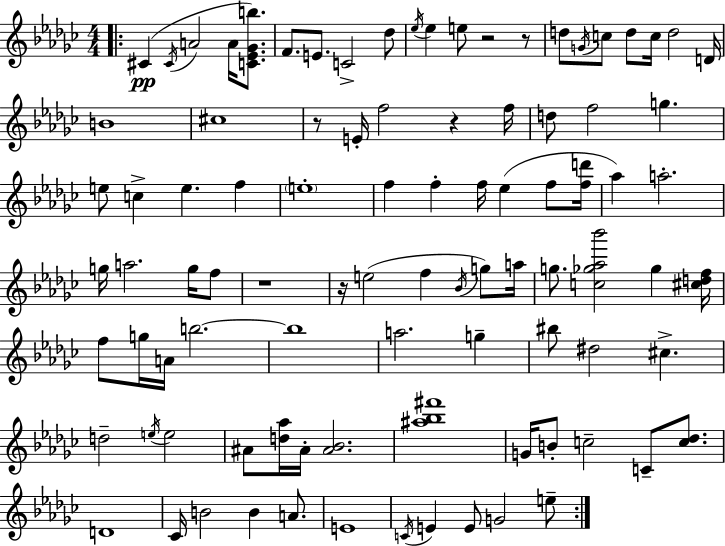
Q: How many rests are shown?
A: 6